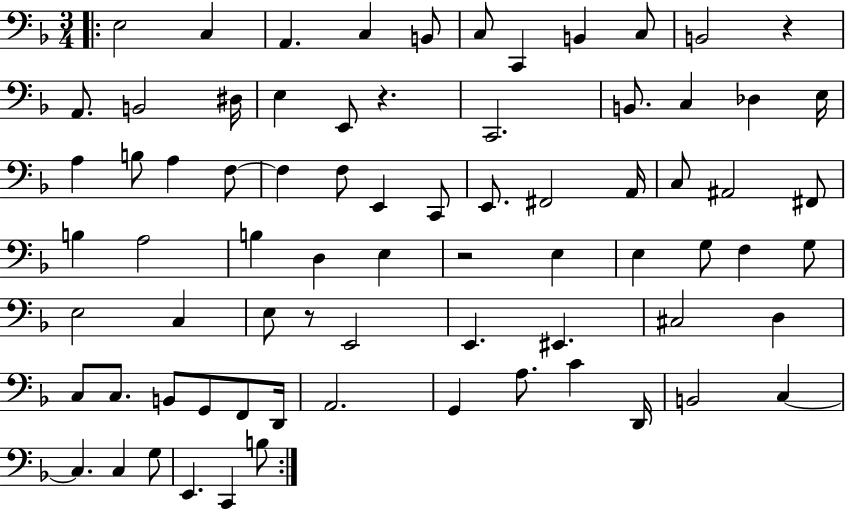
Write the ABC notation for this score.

X:1
T:
M:3/4
L:1/8
K:F clef=bass
|: E,4 C,2 | A,,3 C,2 =B,, | C, C,,2 =B,,2 C, | =B,,4 z2 |
A,,3/2 =B,,4 ^D,/2 | E,2 E,, z3 | C,,6 | =B,,3/2 C,2 _D,2 E,/2 |
A,2 =B, A,2 F,- | F,2 F, E,,2 C,, | E,,3/2 ^F,,4 A,,/2 | C, ^A,,4 ^F,, |
=B,2 A,4 | =B,2 D,2 E,2 | z4 E,2 | E,2 G, F,2 G, |
E,4 C,2 | E, z E,,4 | E,,3 ^E,,3 | ^C,4 D,2 |
C, C,3/2 =B,, G,, F,, D,,/2 | A,,6 | G,,2 A,3/2 C2 D,,/2 | =B,,4 C,2- |
C,3 C,2 G, | E,,3 C,,2 =B, :|